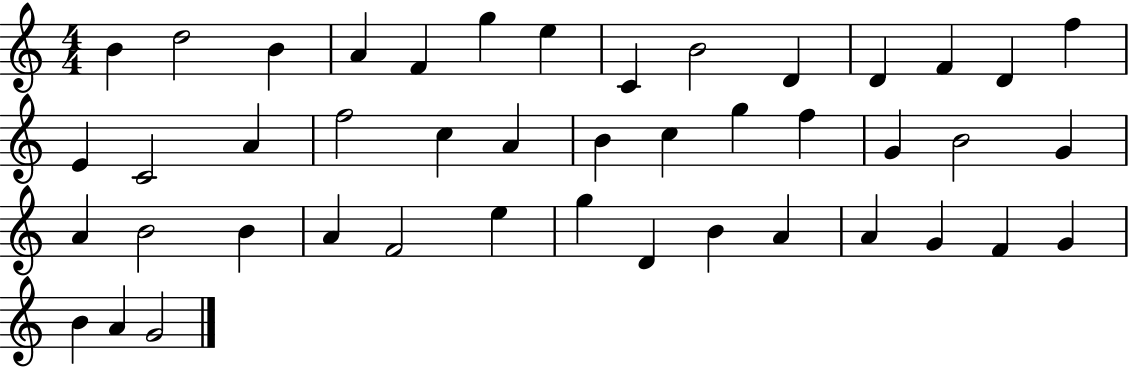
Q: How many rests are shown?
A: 0